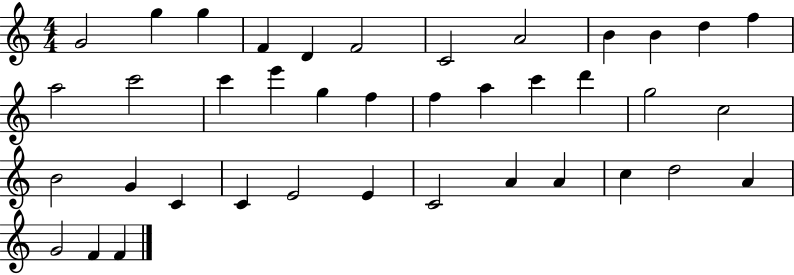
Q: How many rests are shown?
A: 0